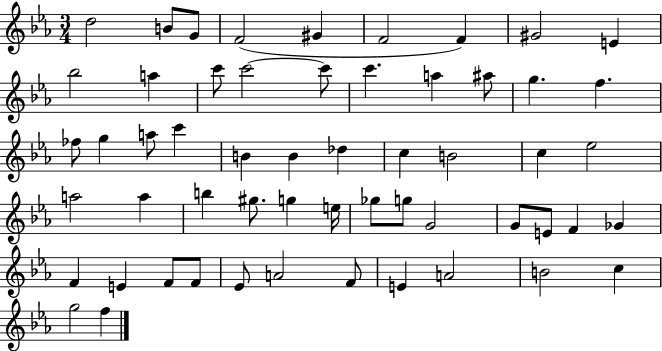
D5/h B4/e G4/e F4/h G#4/q F4/h F4/q G#4/h E4/q Bb5/h A5/q C6/e C6/h C6/e C6/q. A5/q A#5/e G5/q. F5/q. Fb5/e G5/q A5/e C6/q B4/q B4/q Db5/q C5/q B4/h C5/q Eb5/h A5/h A5/q B5/q G#5/e. G5/q E5/s Gb5/e G5/e G4/h G4/e E4/e F4/q Gb4/q F4/q E4/q F4/e F4/e Eb4/e A4/h F4/e E4/q A4/h B4/h C5/q G5/h F5/q